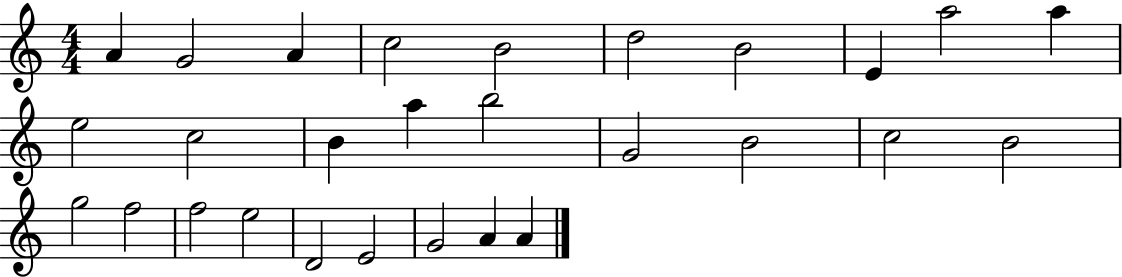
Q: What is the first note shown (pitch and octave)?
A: A4